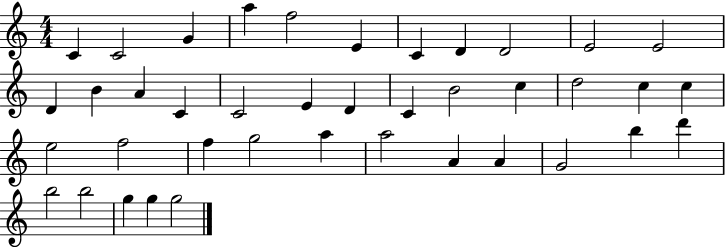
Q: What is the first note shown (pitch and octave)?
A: C4